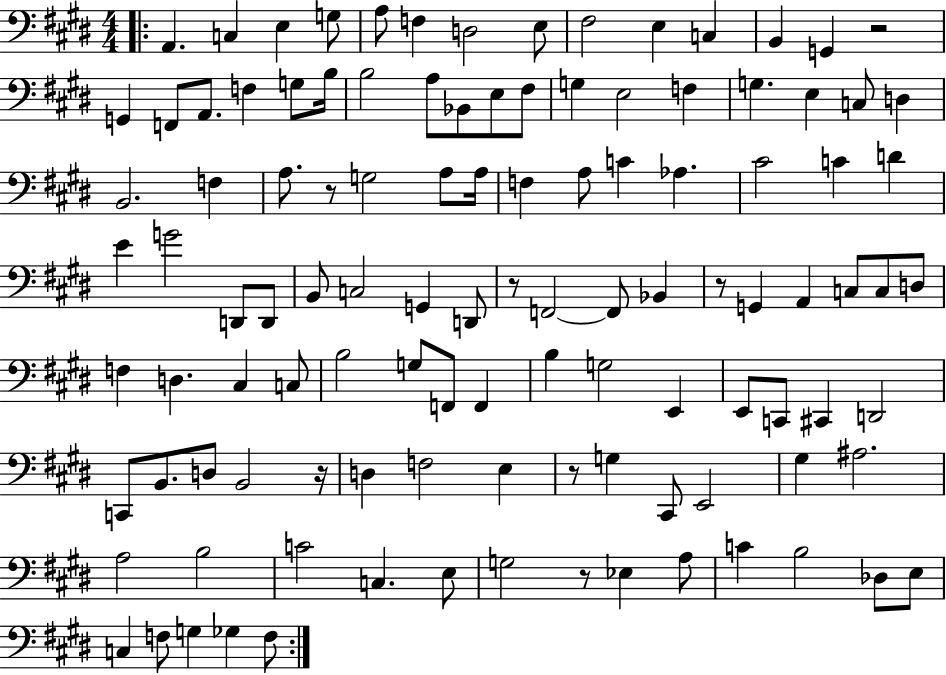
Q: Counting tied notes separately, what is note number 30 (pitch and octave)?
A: C3